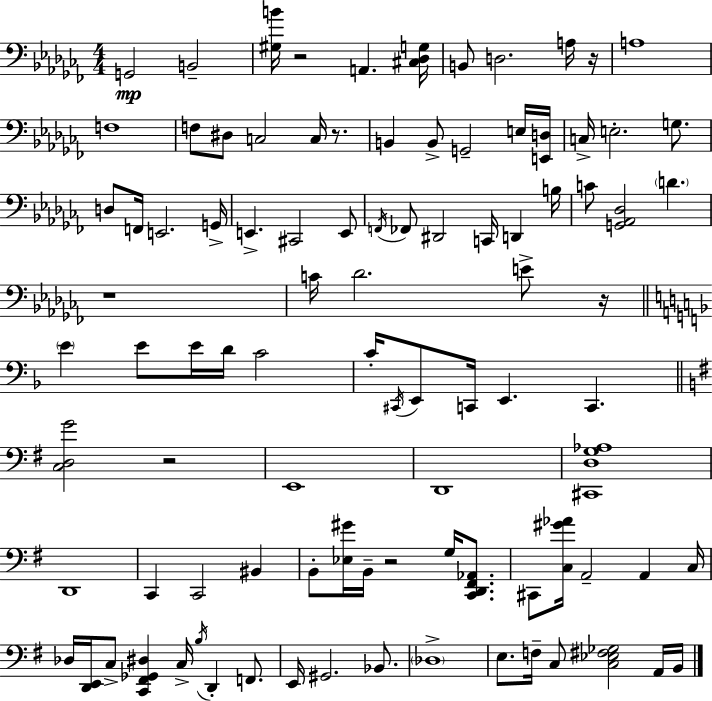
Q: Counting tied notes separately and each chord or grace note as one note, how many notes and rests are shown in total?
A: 95